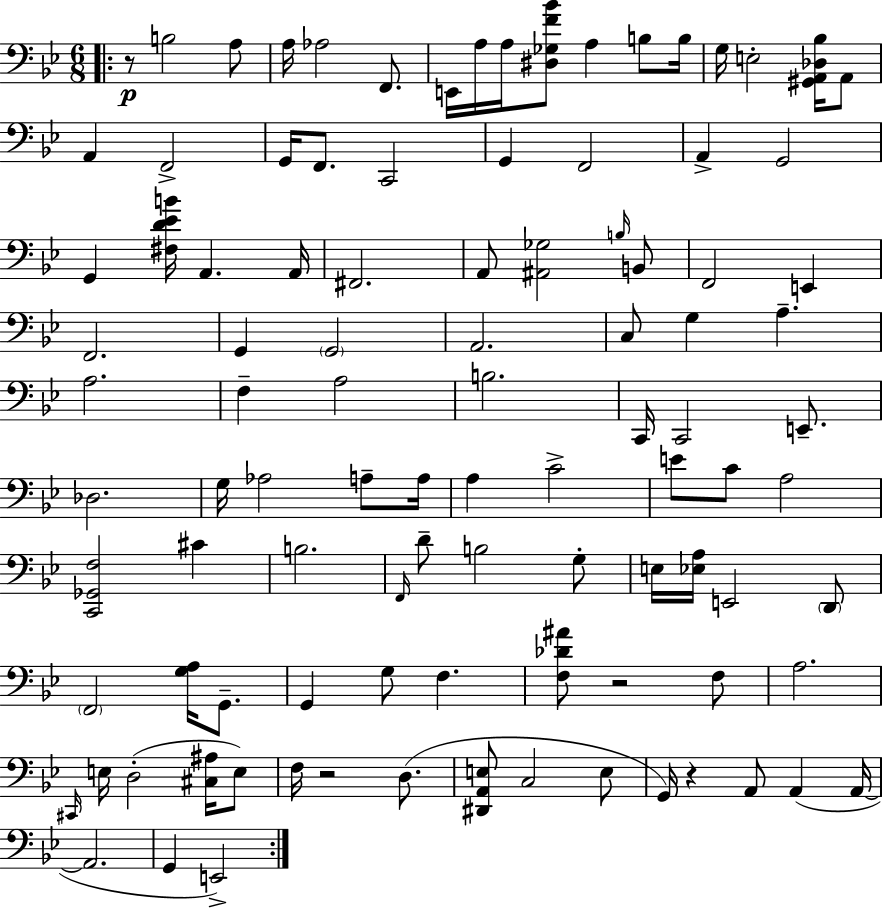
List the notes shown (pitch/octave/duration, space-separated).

R/e B3/h A3/e A3/s Ab3/h F2/e. E2/s A3/s A3/s [D#3,Gb3,F4,Bb4]/e A3/q B3/e B3/s G3/s E3/h [G#2,A2,Db3,Bb3]/s A2/e A2/q F2/h G2/s F2/e. C2/h G2/q F2/h A2/q G2/h G2/q [F#3,D4,Eb4,B4]/s A2/q. A2/s F#2/h. A2/e [A#2,Gb3]/h {B3/s} B2/e F2/h E2/q F2/h. G2/q G2/h A2/h. C3/e G3/q A3/q. A3/h. F3/q A3/h B3/h. C2/s C2/h E2/e. Db3/h. G3/s Ab3/h A3/e A3/s A3/q C4/h E4/e C4/e A3/h [C2,Gb2,F3]/h C#4/q B3/h. {F2/s} D4/e B3/h G3/e E3/s [Eb3,A3]/s E2/h D2/e F2/h [G3,A3]/s G2/e. G2/q G3/e F3/q. [F3,Db4,A#4]/e R/h F3/e A3/h. {C#2/s} E3/s D3/h [C#3,A#3]/s E3/e F3/s R/h D3/e. [D#2,A2,E3]/e C3/h E3/e G2/s R/q A2/e A2/q A2/s A2/h. G2/q E2/h